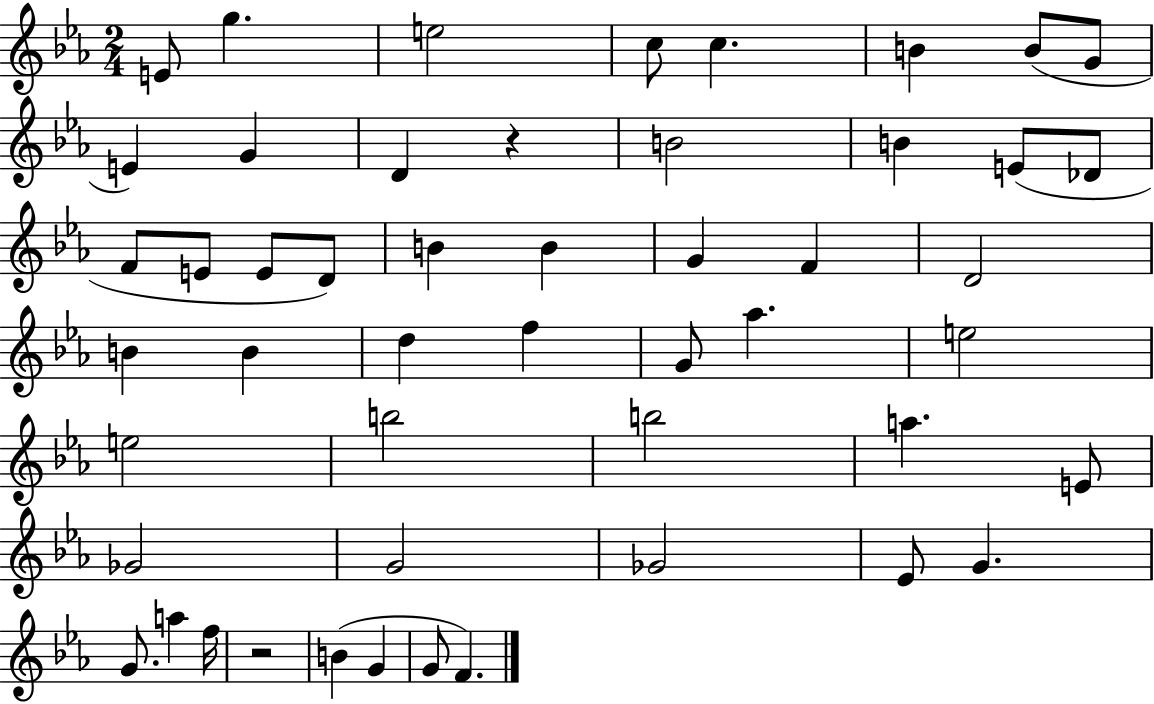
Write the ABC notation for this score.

X:1
T:
M:2/4
L:1/8
K:Eb
=E g3 | =e4 | c c3 | =B2 (=B G |
=E2) G2 | D2 z2 | =B4 | =B2 (=E _D |
F =E =E D) | =B2 =B2 | G2 F2 | D4 |
=B2 =B2 | d2 f2 | G a3 | =e4 |
=e4 | =b4 | =b4 | =a3 =E |
_G4 | G4 | _G4 | E G3 |
G3/2 =a2 f/2 | z4 | (=B2 G2 | G F3) |]